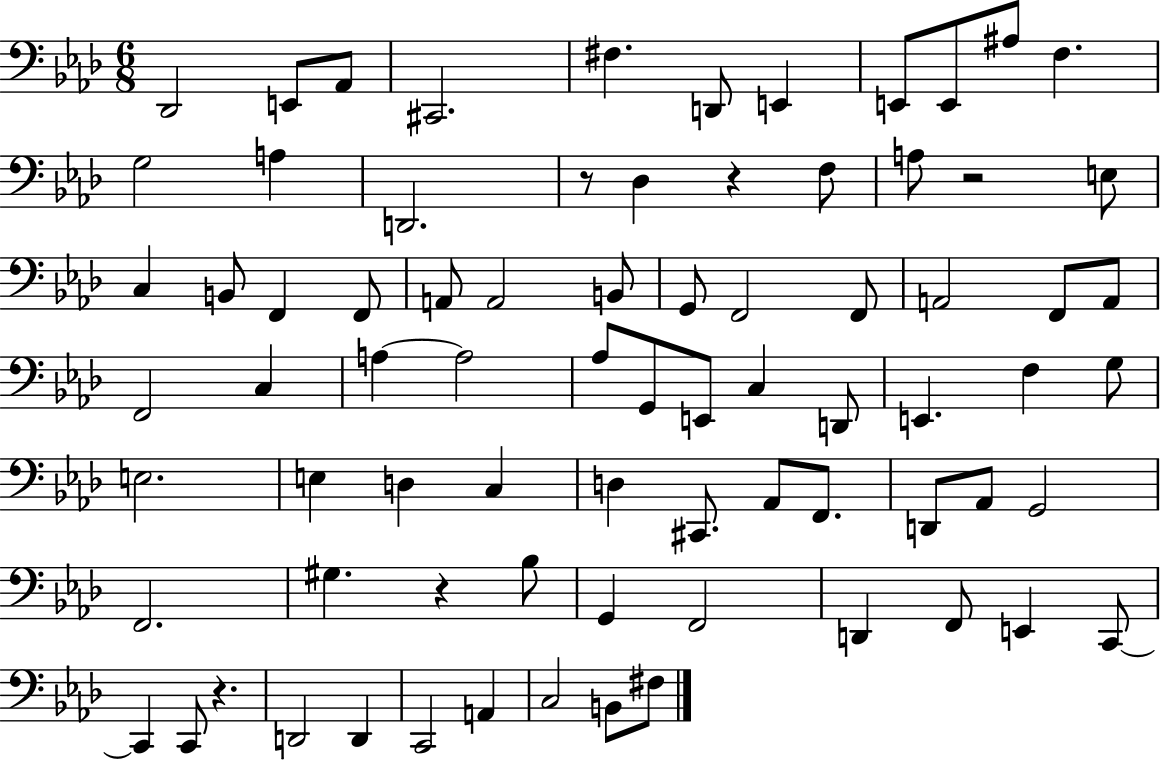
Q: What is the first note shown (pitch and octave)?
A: Db2